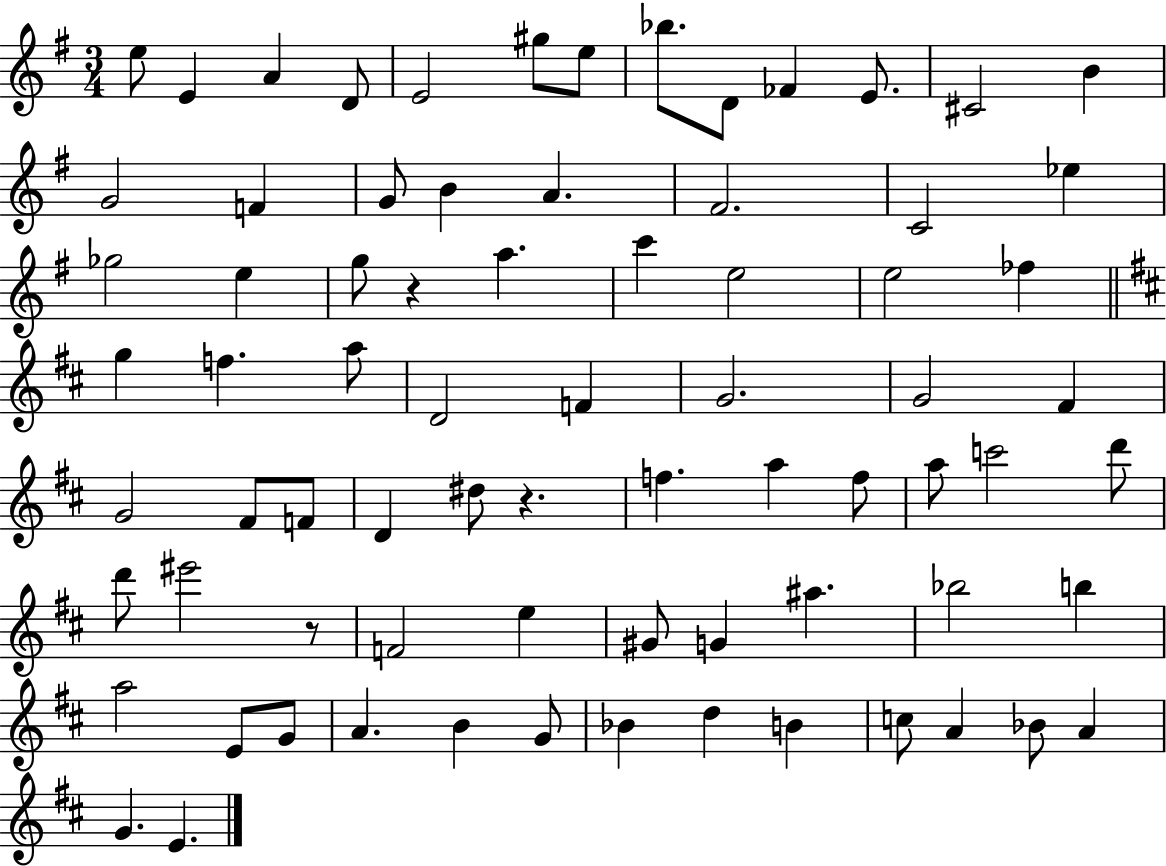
E5/e E4/q A4/q D4/e E4/h G#5/e E5/e Bb5/e. D4/e Fb4/q E4/e. C#4/h B4/q G4/h F4/q G4/e B4/q A4/q. F#4/h. C4/h Eb5/q Gb5/h E5/q G5/e R/q A5/q. C6/q E5/h E5/h Fb5/q G5/q F5/q. A5/e D4/h F4/q G4/h. G4/h F#4/q G4/h F#4/e F4/e D4/q D#5/e R/q. F5/q. A5/q F5/e A5/e C6/h D6/e D6/e E#6/h R/e F4/h E5/q G#4/e G4/q A#5/q. Bb5/h B5/q A5/h E4/e G4/e A4/q. B4/q G4/e Bb4/q D5/q B4/q C5/e A4/q Bb4/e A4/q G4/q. E4/q.